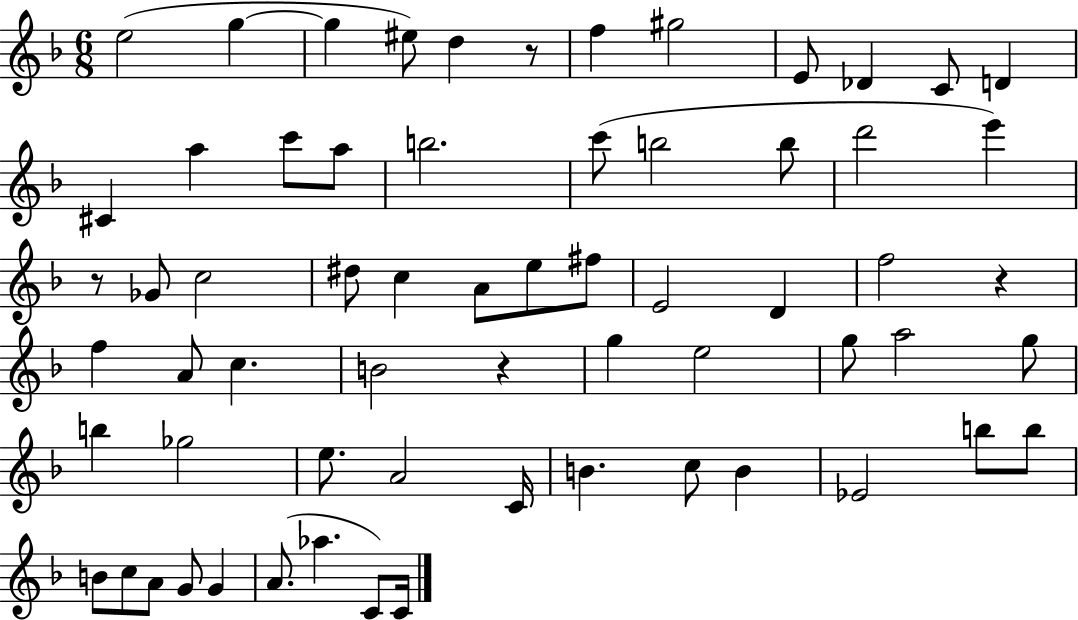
{
  \clef treble
  \numericTimeSignature
  \time 6/8
  \key f \major
  e''2( g''4~ | g''4 eis''8) d''4 r8 | f''4 gis''2 | e'8 des'4 c'8 d'4 | \break cis'4 a''4 c'''8 a''8 | b''2. | c'''8( b''2 b''8 | d'''2 e'''4) | \break r8 ges'8 c''2 | dis''8 c''4 a'8 e''8 fis''8 | e'2 d'4 | f''2 r4 | \break f''4 a'8 c''4. | b'2 r4 | g''4 e''2 | g''8 a''2 g''8 | \break b''4 ges''2 | e''8. a'2 c'16 | b'4. c''8 b'4 | ees'2 b''8 b''8 | \break b'8 c''8 a'8 g'8 g'4 | a'8.( aes''4. c'8) c'16 | \bar "|."
}